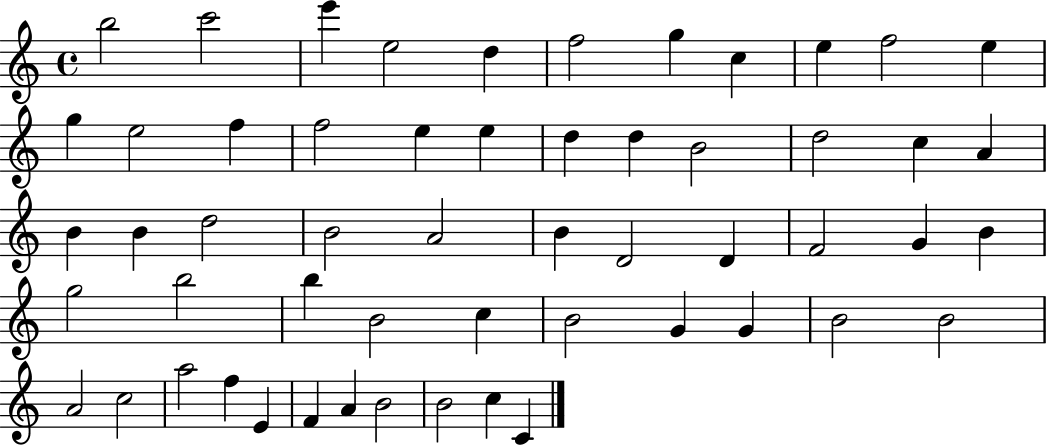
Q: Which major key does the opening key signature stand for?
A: C major